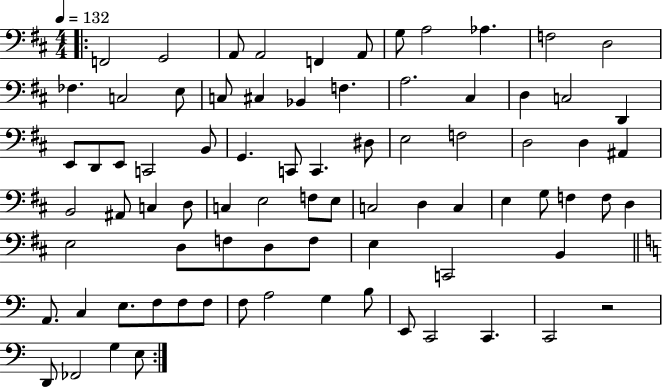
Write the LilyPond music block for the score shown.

{
  \clef bass
  \numericTimeSignature
  \time 4/4
  \key d \major
  \tempo 4 = 132
  \repeat volta 2 { \bar ".|:" f,2 g,2 | a,8 a,2 f,4 a,8 | g8 a2 aes4. | f2 d2 | \break fes4. c2 e8 | c8 cis4 bes,4 f4. | a2. cis4 | d4 c2 d,4 | \break e,8 d,8 e,8 c,2 b,8 | g,4. c,8 c,4. dis8 | e2 f2 | d2 d4 ais,4 | \break b,2 ais,8 c4 d8 | c4 e2 f8 e8 | c2 d4 c4 | e4 g8 f4 f8 d4 | \break e2 d8 f8 d8 f8 | e4 c,2 b,4 | \bar "||" \break \key c \major a,8. c4 e8. f8 f8 f8 | f8 a2 g4 b8 | e,8 c,2 c,4. | c,2 r2 | \break d,8 fes,2 g4 e8 | }
}